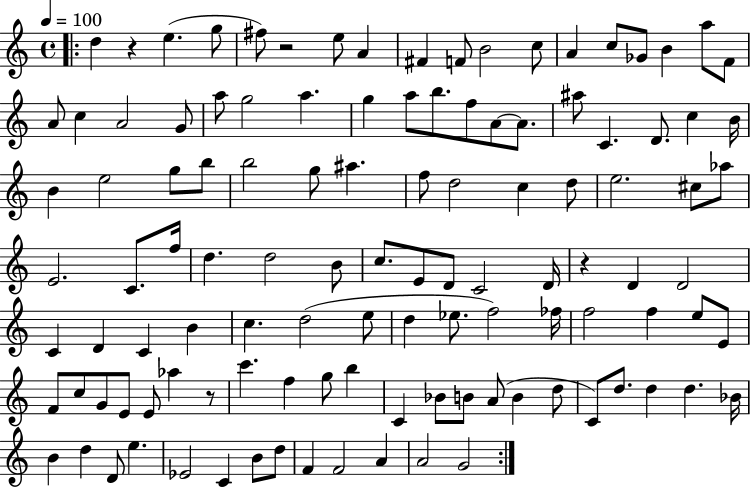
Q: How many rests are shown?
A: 4